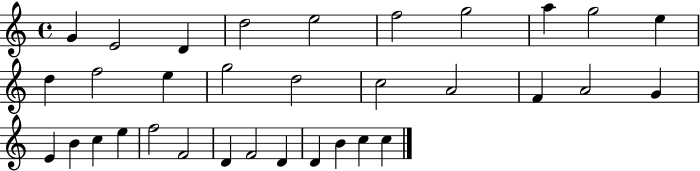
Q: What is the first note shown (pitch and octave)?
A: G4